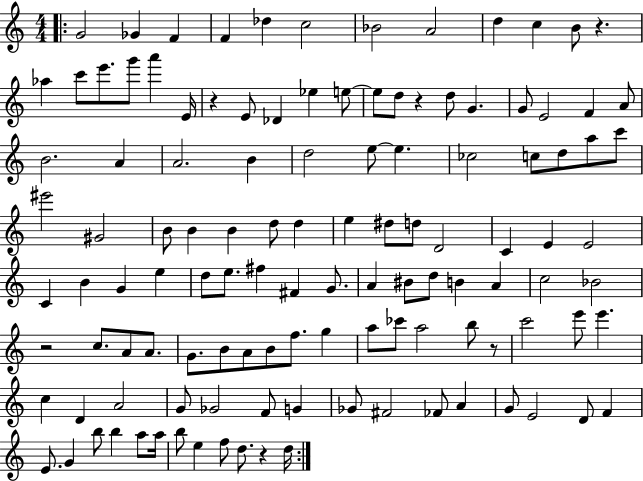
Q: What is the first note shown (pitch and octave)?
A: G4